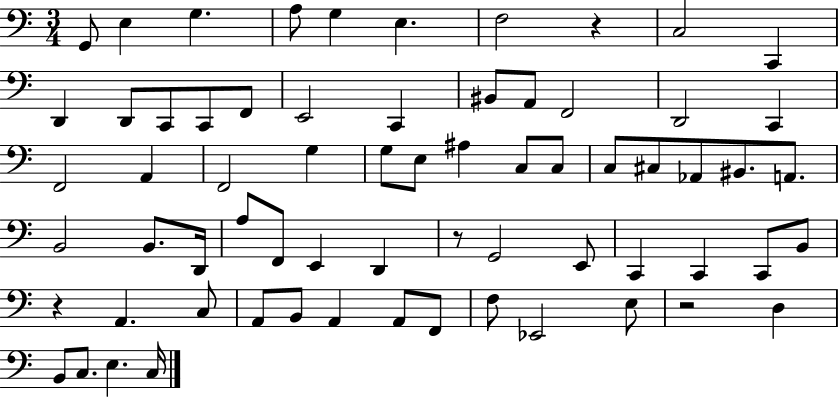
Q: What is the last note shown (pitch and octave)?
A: C3